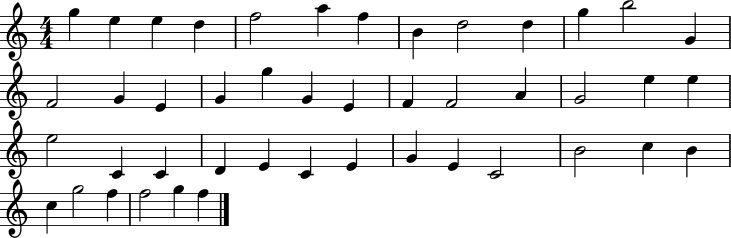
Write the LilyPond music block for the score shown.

{
  \clef treble
  \numericTimeSignature
  \time 4/4
  \key c \major
  g''4 e''4 e''4 d''4 | f''2 a''4 f''4 | b'4 d''2 d''4 | g''4 b''2 g'4 | \break f'2 g'4 e'4 | g'4 g''4 g'4 e'4 | f'4 f'2 a'4 | g'2 e''4 e''4 | \break e''2 c'4 c'4 | d'4 e'4 c'4 e'4 | g'4 e'4 c'2 | b'2 c''4 b'4 | \break c''4 g''2 f''4 | f''2 g''4 f''4 | \bar "|."
}